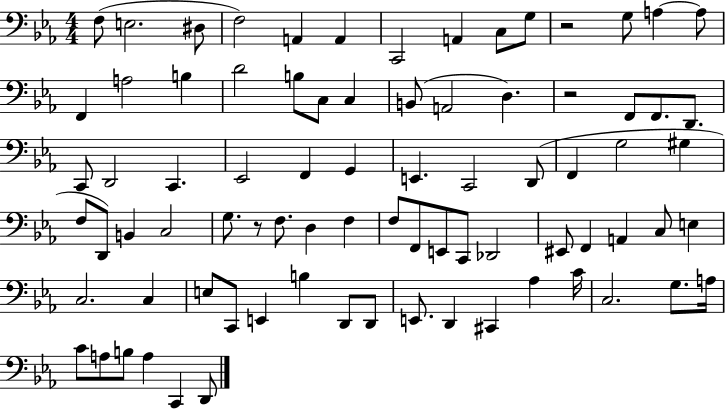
X:1
T:
M:4/4
L:1/8
K:Eb clef=bass
(F, =E,6 ^D, | F,4) =A,,2 =A,,2 | C,,4 =A,,2 C, G, | z4 G, =A,2- =A, |
F,,2 =A,4 =B,2 | D4 =B, C, C,2 | (=B,, =A,,4 D,3) | z4 F,, F,,3/2 D,,3/2 |
C,, D,,4 C,,3 | E,,4 F,,2 G,,2 | =E,,3 C,,4 (D,, | F,,2 G,4 ^G,2 |
F, D,,) =B,,2 C,4 | G,3/2 z F,3/2 D,2 F,2 | F, F,, =E,, C,, _D,,4 | ^E,, F,,2 =A,,2 C, =E,2 |
C,6 C,2 | =E, C,, =E,,2 =B,2 D,, D,, | =E,,3/2 D,,2 ^C,,2 A,2 =C/2 | C,6 G,3/2 =A,/2 |
C =A, =B, =A,2 C,,2 D,, |]